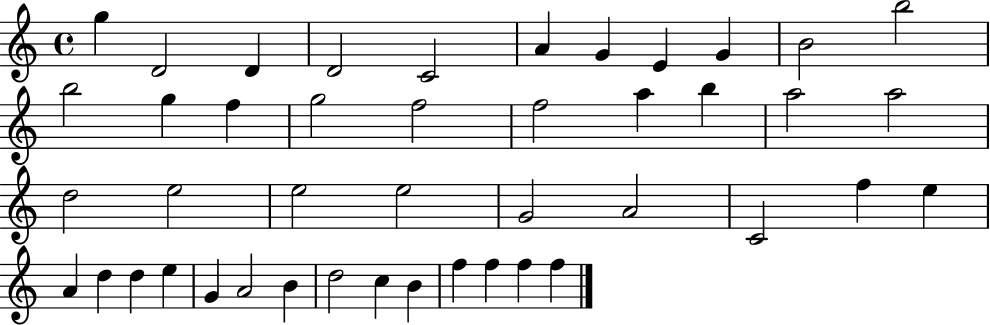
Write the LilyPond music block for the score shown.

{
  \clef treble
  \time 4/4
  \defaultTimeSignature
  \key c \major
  g''4 d'2 d'4 | d'2 c'2 | a'4 g'4 e'4 g'4 | b'2 b''2 | \break b''2 g''4 f''4 | g''2 f''2 | f''2 a''4 b''4 | a''2 a''2 | \break d''2 e''2 | e''2 e''2 | g'2 a'2 | c'2 f''4 e''4 | \break a'4 d''4 d''4 e''4 | g'4 a'2 b'4 | d''2 c''4 b'4 | f''4 f''4 f''4 f''4 | \break \bar "|."
}